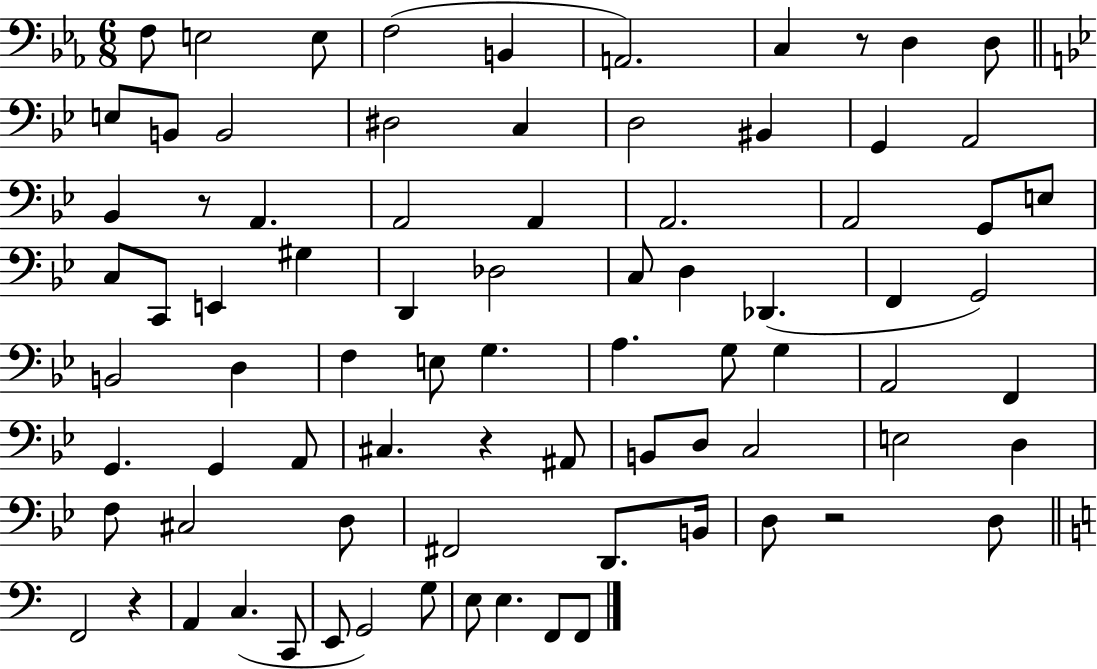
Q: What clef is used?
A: bass